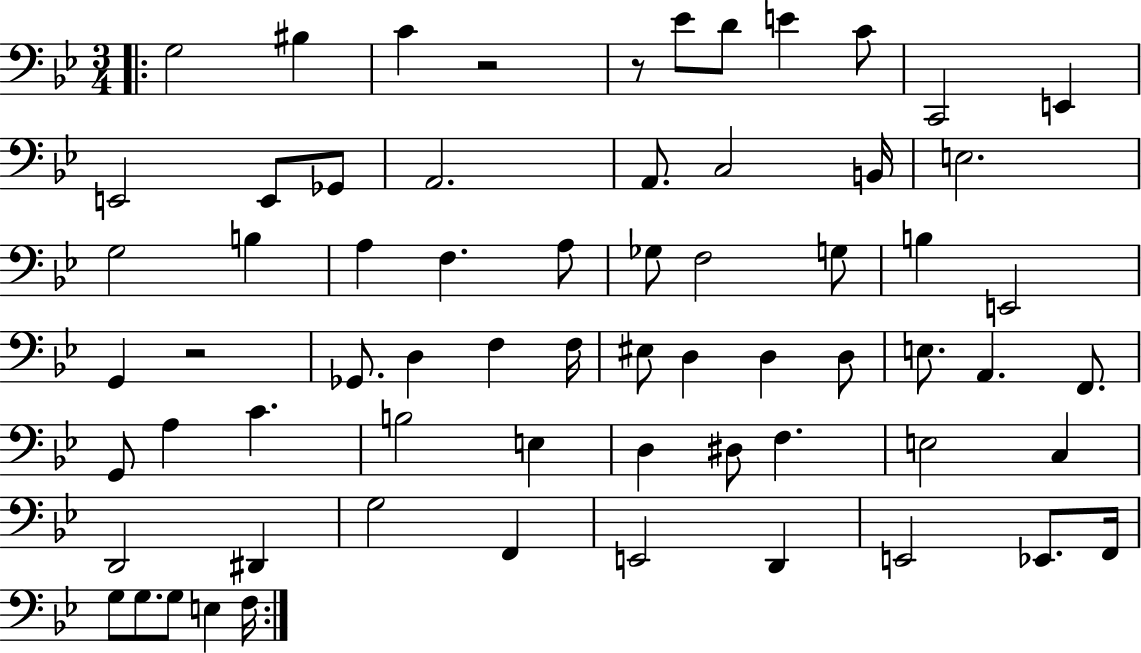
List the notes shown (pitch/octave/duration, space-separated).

G3/h B#3/q C4/q R/h R/e Eb4/e D4/e E4/q C4/e C2/h E2/q E2/h E2/e Gb2/e A2/h. A2/e. C3/h B2/s E3/h. G3/h B3/q A3/q F3/q. A3/e Gb3/e F3/h G3/e B3/q E2/h G2/q R/h Gb2/e. D3/q F3/q F3/s E#3/e D3/q D3/q D3/e E3/e. A2/q. F2/e. G2/e A3/q C4/q. B3/h E3/q D3/q D#3/e F3/q. E3/h C3/q D2/h D#2/q G3/h F2/q E2/h D2/q E2/h Eb2/e. F2/s G3/e G3/e. G3/e E3/q F3/s